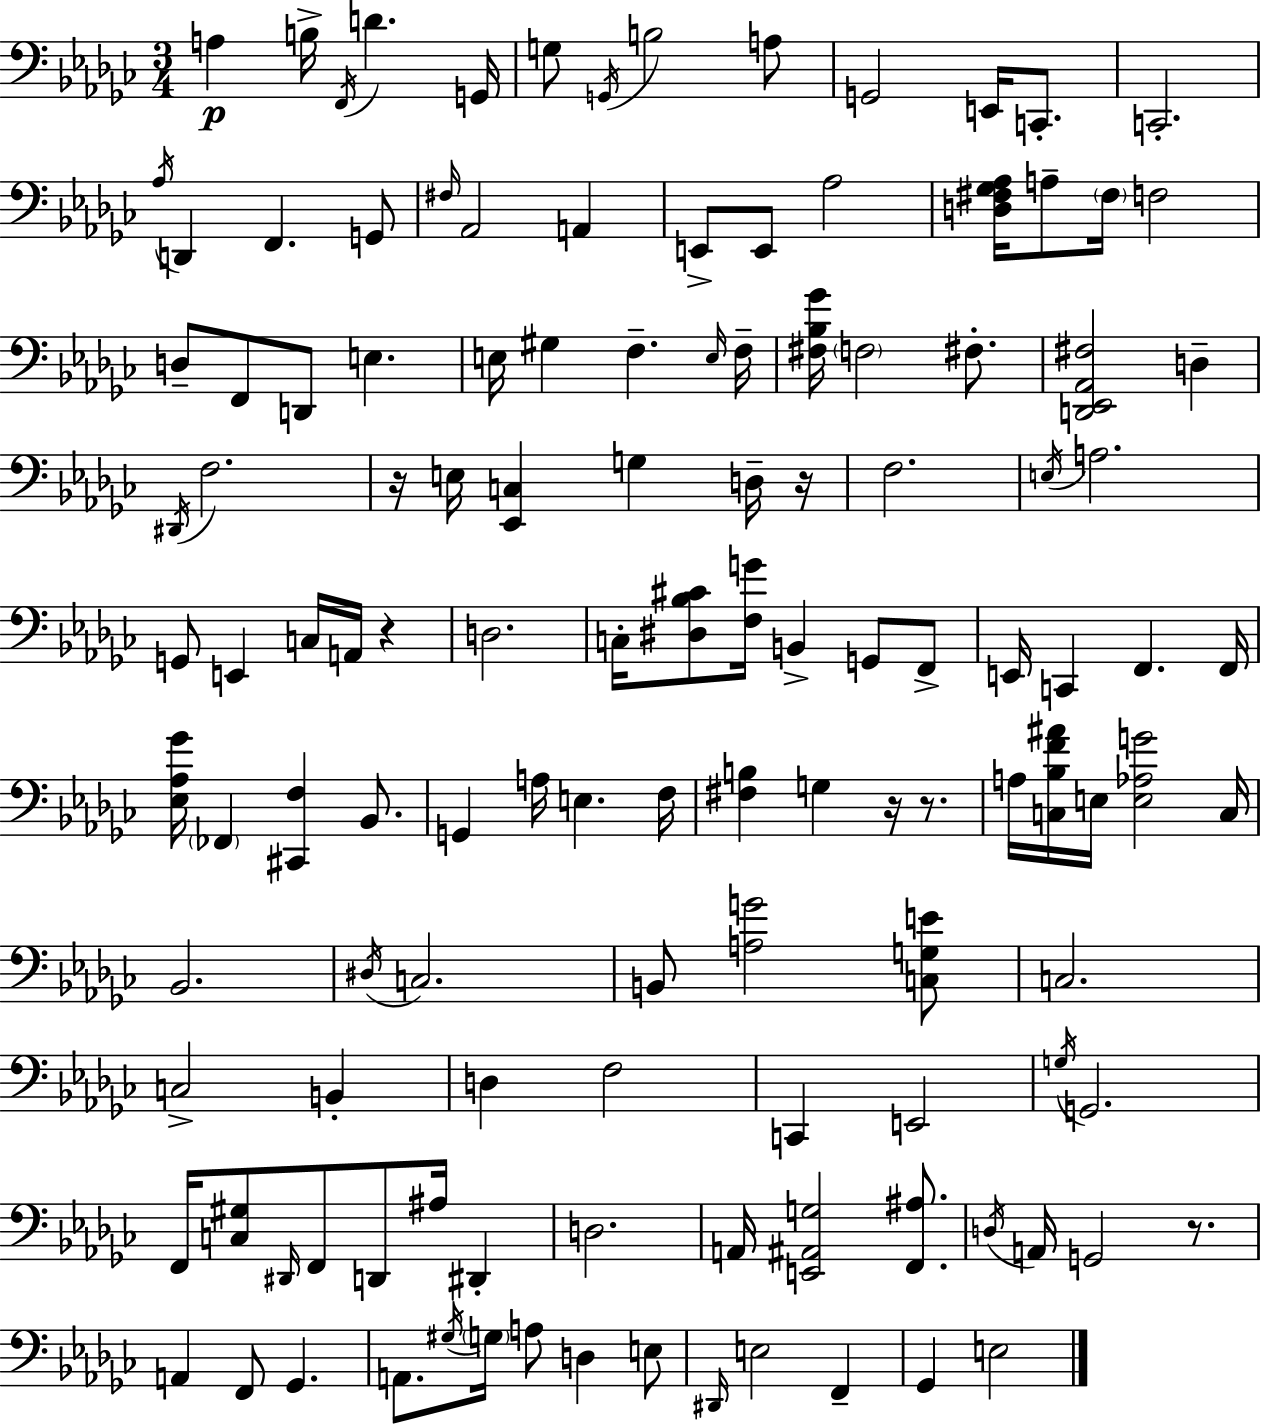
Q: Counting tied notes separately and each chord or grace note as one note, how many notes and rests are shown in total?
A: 129